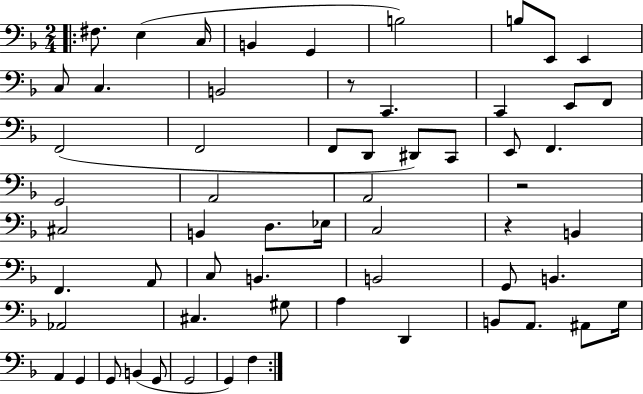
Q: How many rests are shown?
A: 3